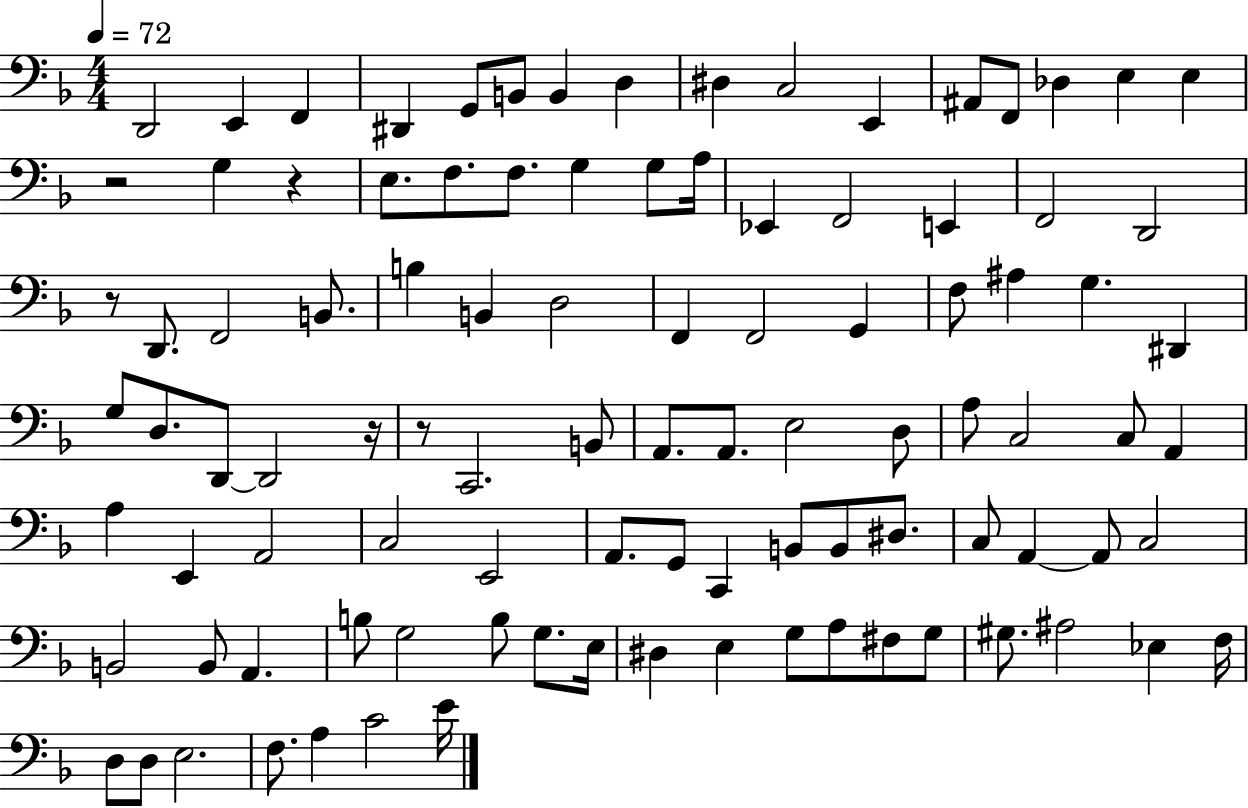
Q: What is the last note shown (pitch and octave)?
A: E4